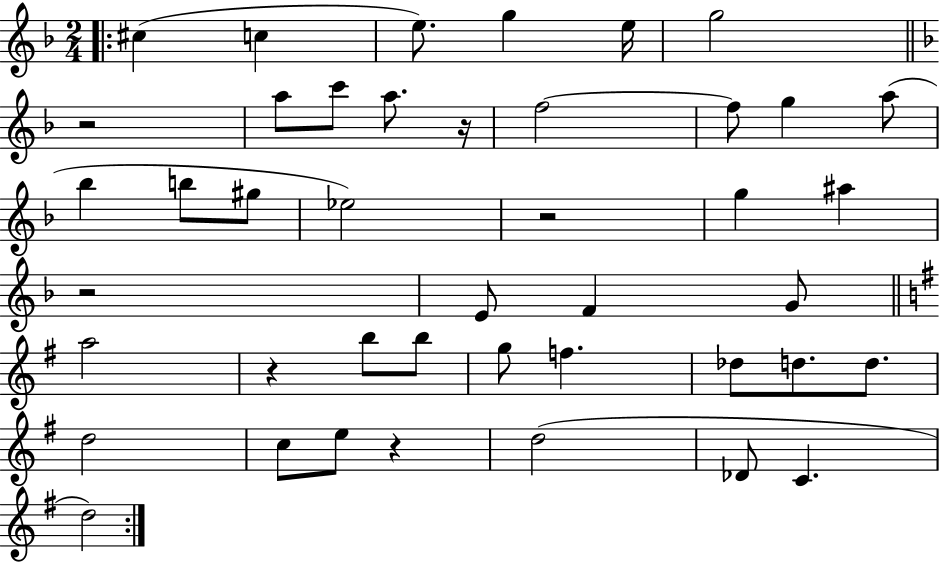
{
  \clef treble
  \numericTimeSignature
  \time 2/4
  \key f \major
  \repeat volta 2 { \bar ".|:" cis''4( c''4 | e''8.) g''4 e''16 | g''2 | \bar "||" \break \key d \minor r2 | a''8 c'''8 a''8. r16 | f''2~ | f''8 g''4 a''8( | \break bes''4 b''8 gis''8 | ees''2) | r2 | g''4 ais''4 | \break r2 | e'8 f'4 g'8 | \bar "||" \break \key g \major a''2 | r4 b''8 b''8 | g''8 f''4. | des''8 d''8. d''8. | \break d''2 | c''8 e''8 r4 | d''2( | des'8 c'4. | \break d''2) | }
}